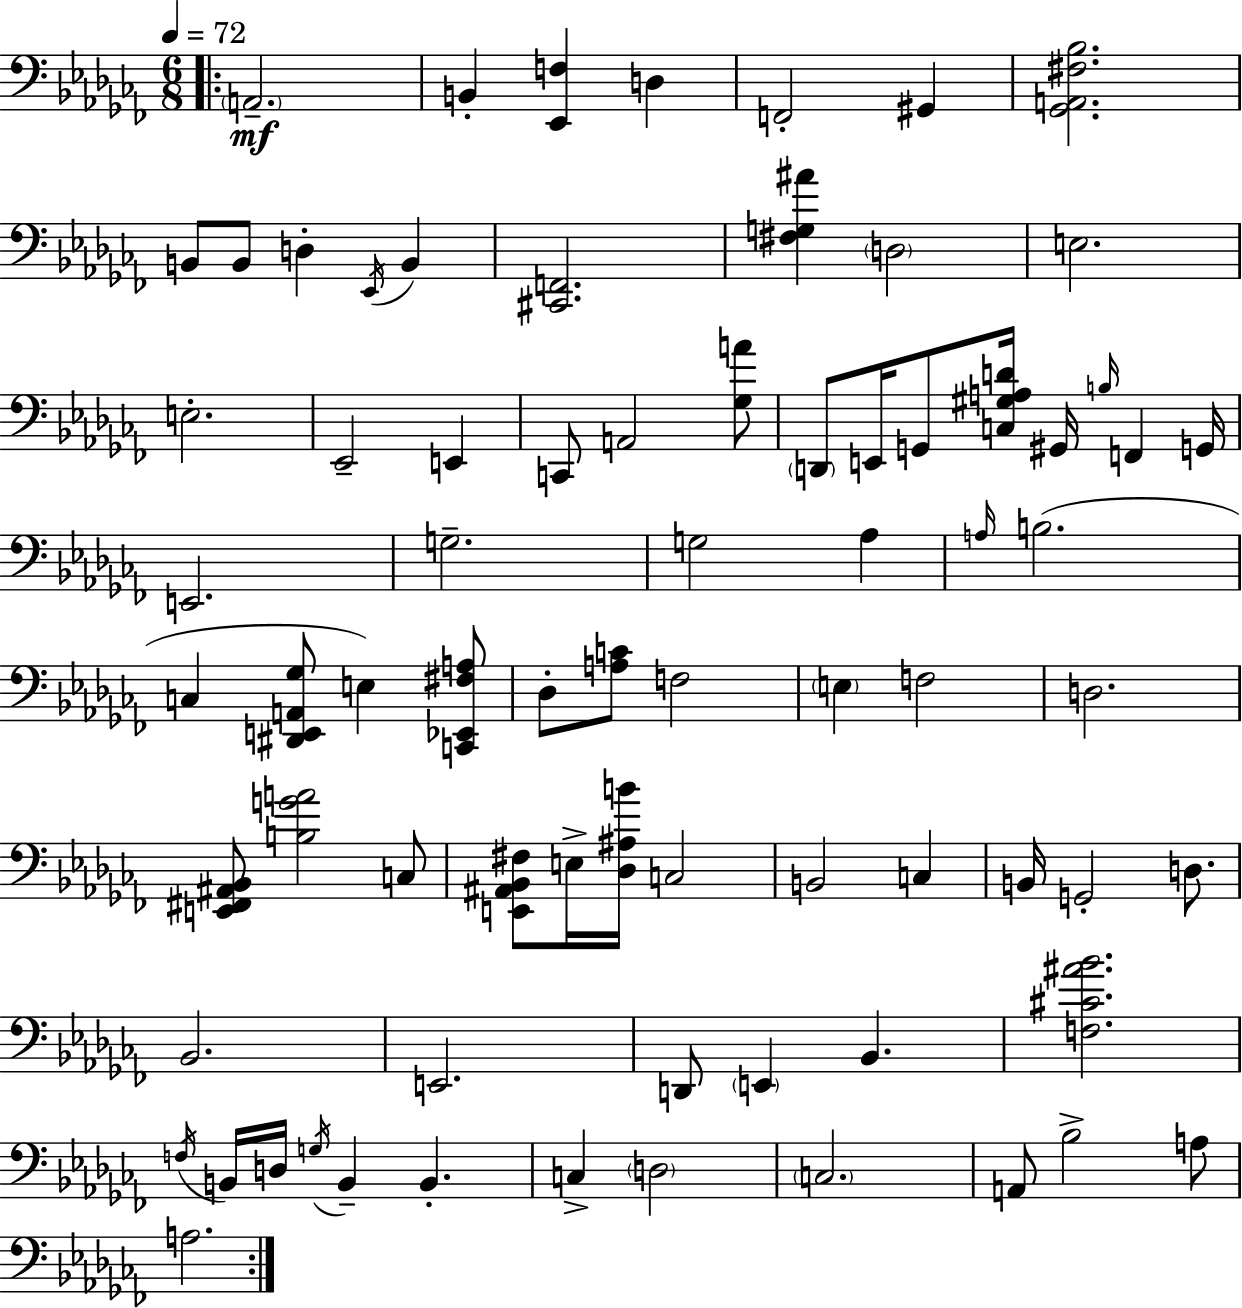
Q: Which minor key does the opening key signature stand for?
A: Ab minor